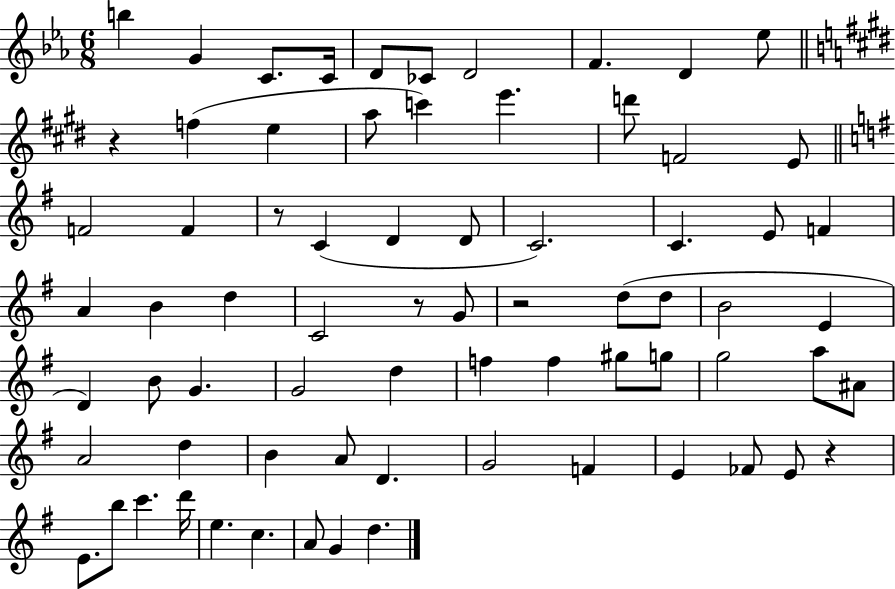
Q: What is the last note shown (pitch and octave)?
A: D5